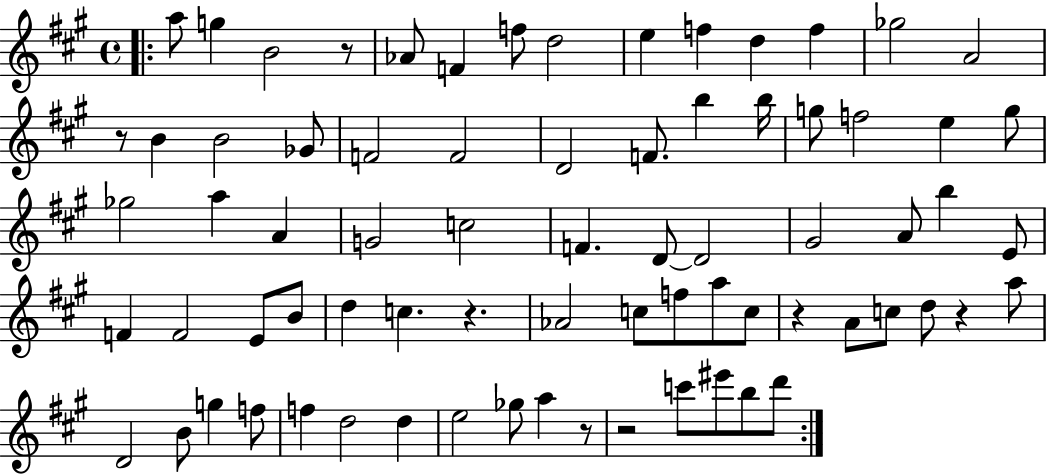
{
  \clef treble
  \time 4/4
  \defaultTimeSignature
  \key a \major
  \repeat volta 2 { \bar ".|:" a''8 g''4 b'2 r8 | aes'8 f'4 f''8 d''2 | e''4 f''4 d''4 f''4 | ges''2 a'2 | \break r8 b'4 b'2 ges'8 | f'2 f'2 | d'2 f'8. b''4 b''16 | g''8 f''2 e''4 g''8 | \break ges''2 a''4 a'4 | g'2 c''2 | f'4. d'8~ d'2 | gis'2 a'8 b''4 e'8 | \break f'4 f'2 e'8 b'8 | d''4 c''4. r4. | aes'2 c''8 f''8 a''8 c''8 | r4 a'8 c''8 d''8 r4 a''8 | \break d'2 b'8 g''4 f''8 | f''4 d''2 d''4 | e''2 ges''8 a''4 r8 | r2 c'''8 eis'''8 b''8 d'''8 | \break }
}